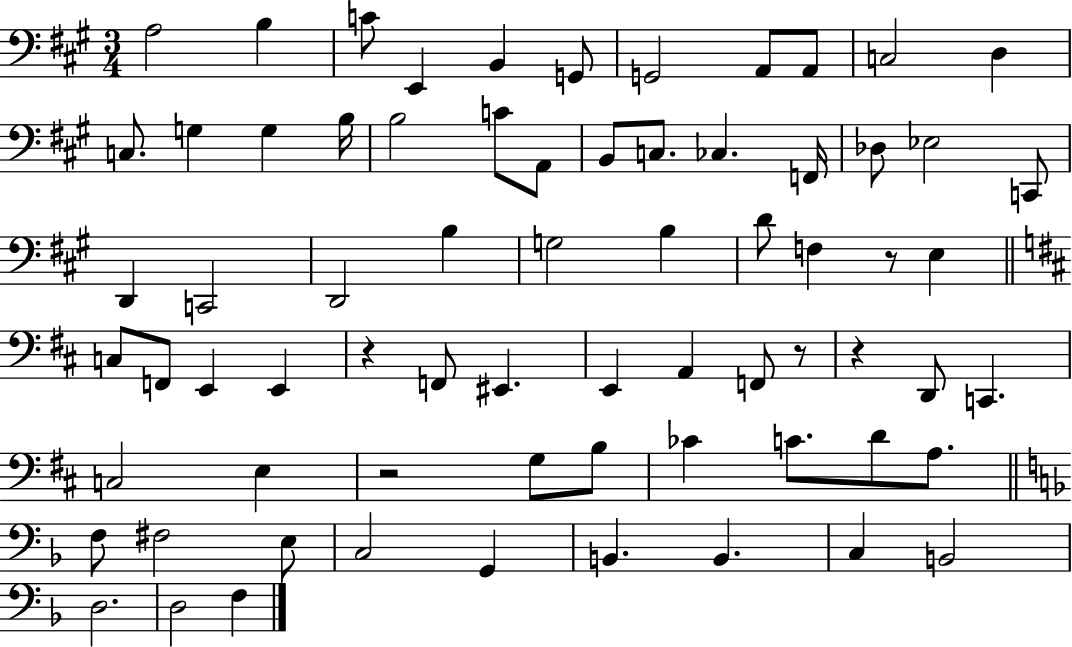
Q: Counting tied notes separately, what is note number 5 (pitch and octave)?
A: B2